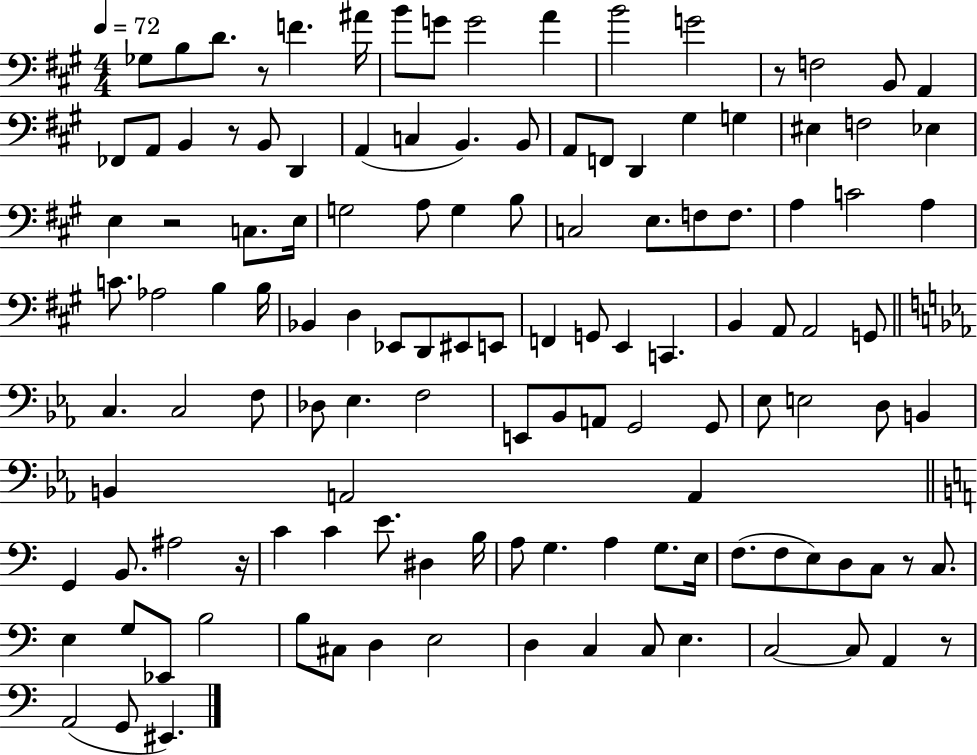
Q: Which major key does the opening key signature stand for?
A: A major